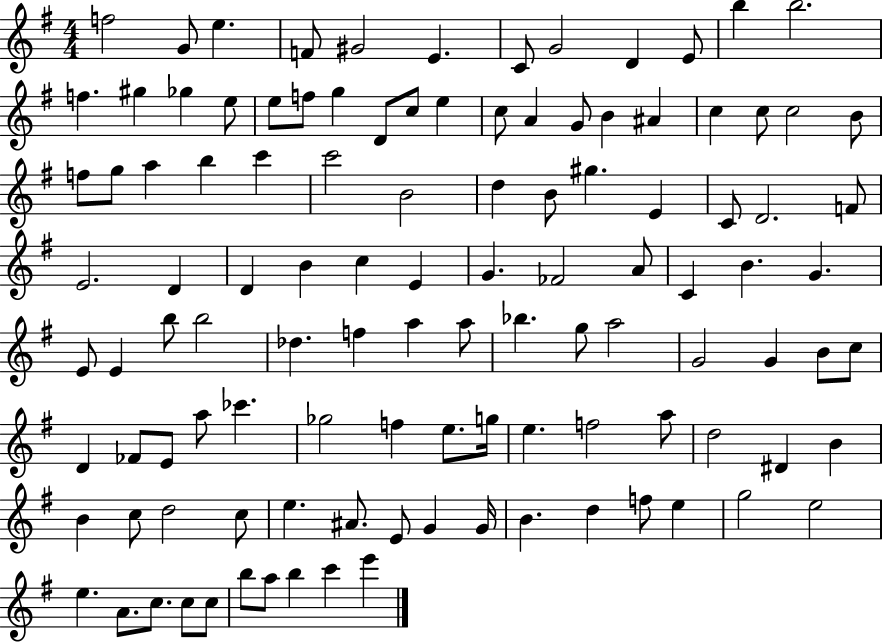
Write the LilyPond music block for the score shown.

{
  \clef treble
  \numericTimeSignature
  \time 4/4
  \key g \major
  f''2 g'8 e''4. | f'8 gis'2 e'4. | c'8 g'2 d'4 e'8 | b''4 b''2. | \break f''4. gis''4 ges''4 e''8 | e''8 f''8 g''4 d'8 c''8 e''4 | c''8 a'4 g'8 b'4 ais'4 | c''4 c''8 c''2 b'8 | \break f''8 g''8 a''4 b''4 c'''4 | c'''2 b'2 | d''4 b'8 gis''4. e'4 | c'8 d'2. f'8 | \break e'2. d'4 | d'4 b'4 c''4 e'4 | g'4. fes'2 a'8 | c'4 b'4. g'4. | \break e'8 e'4 b''8 b''2 | des''4. f''4 a''4 a''8 | bes''4. g''8 a''2 | g'2 g'4 b'8 c''8 | \break d'4 fes'8 e'8 a''8 ces'''4. | ges''2 f''4 e''8. g''16 | e''4. f''2 a''8 | d''2 dis'4 b'4 | \break b'4 c''8 d''2 c''8 | e''4. ais'8. e'8 g'4 g'16 | b'4. d''4 f''8 e''4 | g''2 e''2 | \break e''4. a'8. c''8. c''8 c''8 | b''8 a''8 b''4 c'''4 e'''4 | \bar "|."
}